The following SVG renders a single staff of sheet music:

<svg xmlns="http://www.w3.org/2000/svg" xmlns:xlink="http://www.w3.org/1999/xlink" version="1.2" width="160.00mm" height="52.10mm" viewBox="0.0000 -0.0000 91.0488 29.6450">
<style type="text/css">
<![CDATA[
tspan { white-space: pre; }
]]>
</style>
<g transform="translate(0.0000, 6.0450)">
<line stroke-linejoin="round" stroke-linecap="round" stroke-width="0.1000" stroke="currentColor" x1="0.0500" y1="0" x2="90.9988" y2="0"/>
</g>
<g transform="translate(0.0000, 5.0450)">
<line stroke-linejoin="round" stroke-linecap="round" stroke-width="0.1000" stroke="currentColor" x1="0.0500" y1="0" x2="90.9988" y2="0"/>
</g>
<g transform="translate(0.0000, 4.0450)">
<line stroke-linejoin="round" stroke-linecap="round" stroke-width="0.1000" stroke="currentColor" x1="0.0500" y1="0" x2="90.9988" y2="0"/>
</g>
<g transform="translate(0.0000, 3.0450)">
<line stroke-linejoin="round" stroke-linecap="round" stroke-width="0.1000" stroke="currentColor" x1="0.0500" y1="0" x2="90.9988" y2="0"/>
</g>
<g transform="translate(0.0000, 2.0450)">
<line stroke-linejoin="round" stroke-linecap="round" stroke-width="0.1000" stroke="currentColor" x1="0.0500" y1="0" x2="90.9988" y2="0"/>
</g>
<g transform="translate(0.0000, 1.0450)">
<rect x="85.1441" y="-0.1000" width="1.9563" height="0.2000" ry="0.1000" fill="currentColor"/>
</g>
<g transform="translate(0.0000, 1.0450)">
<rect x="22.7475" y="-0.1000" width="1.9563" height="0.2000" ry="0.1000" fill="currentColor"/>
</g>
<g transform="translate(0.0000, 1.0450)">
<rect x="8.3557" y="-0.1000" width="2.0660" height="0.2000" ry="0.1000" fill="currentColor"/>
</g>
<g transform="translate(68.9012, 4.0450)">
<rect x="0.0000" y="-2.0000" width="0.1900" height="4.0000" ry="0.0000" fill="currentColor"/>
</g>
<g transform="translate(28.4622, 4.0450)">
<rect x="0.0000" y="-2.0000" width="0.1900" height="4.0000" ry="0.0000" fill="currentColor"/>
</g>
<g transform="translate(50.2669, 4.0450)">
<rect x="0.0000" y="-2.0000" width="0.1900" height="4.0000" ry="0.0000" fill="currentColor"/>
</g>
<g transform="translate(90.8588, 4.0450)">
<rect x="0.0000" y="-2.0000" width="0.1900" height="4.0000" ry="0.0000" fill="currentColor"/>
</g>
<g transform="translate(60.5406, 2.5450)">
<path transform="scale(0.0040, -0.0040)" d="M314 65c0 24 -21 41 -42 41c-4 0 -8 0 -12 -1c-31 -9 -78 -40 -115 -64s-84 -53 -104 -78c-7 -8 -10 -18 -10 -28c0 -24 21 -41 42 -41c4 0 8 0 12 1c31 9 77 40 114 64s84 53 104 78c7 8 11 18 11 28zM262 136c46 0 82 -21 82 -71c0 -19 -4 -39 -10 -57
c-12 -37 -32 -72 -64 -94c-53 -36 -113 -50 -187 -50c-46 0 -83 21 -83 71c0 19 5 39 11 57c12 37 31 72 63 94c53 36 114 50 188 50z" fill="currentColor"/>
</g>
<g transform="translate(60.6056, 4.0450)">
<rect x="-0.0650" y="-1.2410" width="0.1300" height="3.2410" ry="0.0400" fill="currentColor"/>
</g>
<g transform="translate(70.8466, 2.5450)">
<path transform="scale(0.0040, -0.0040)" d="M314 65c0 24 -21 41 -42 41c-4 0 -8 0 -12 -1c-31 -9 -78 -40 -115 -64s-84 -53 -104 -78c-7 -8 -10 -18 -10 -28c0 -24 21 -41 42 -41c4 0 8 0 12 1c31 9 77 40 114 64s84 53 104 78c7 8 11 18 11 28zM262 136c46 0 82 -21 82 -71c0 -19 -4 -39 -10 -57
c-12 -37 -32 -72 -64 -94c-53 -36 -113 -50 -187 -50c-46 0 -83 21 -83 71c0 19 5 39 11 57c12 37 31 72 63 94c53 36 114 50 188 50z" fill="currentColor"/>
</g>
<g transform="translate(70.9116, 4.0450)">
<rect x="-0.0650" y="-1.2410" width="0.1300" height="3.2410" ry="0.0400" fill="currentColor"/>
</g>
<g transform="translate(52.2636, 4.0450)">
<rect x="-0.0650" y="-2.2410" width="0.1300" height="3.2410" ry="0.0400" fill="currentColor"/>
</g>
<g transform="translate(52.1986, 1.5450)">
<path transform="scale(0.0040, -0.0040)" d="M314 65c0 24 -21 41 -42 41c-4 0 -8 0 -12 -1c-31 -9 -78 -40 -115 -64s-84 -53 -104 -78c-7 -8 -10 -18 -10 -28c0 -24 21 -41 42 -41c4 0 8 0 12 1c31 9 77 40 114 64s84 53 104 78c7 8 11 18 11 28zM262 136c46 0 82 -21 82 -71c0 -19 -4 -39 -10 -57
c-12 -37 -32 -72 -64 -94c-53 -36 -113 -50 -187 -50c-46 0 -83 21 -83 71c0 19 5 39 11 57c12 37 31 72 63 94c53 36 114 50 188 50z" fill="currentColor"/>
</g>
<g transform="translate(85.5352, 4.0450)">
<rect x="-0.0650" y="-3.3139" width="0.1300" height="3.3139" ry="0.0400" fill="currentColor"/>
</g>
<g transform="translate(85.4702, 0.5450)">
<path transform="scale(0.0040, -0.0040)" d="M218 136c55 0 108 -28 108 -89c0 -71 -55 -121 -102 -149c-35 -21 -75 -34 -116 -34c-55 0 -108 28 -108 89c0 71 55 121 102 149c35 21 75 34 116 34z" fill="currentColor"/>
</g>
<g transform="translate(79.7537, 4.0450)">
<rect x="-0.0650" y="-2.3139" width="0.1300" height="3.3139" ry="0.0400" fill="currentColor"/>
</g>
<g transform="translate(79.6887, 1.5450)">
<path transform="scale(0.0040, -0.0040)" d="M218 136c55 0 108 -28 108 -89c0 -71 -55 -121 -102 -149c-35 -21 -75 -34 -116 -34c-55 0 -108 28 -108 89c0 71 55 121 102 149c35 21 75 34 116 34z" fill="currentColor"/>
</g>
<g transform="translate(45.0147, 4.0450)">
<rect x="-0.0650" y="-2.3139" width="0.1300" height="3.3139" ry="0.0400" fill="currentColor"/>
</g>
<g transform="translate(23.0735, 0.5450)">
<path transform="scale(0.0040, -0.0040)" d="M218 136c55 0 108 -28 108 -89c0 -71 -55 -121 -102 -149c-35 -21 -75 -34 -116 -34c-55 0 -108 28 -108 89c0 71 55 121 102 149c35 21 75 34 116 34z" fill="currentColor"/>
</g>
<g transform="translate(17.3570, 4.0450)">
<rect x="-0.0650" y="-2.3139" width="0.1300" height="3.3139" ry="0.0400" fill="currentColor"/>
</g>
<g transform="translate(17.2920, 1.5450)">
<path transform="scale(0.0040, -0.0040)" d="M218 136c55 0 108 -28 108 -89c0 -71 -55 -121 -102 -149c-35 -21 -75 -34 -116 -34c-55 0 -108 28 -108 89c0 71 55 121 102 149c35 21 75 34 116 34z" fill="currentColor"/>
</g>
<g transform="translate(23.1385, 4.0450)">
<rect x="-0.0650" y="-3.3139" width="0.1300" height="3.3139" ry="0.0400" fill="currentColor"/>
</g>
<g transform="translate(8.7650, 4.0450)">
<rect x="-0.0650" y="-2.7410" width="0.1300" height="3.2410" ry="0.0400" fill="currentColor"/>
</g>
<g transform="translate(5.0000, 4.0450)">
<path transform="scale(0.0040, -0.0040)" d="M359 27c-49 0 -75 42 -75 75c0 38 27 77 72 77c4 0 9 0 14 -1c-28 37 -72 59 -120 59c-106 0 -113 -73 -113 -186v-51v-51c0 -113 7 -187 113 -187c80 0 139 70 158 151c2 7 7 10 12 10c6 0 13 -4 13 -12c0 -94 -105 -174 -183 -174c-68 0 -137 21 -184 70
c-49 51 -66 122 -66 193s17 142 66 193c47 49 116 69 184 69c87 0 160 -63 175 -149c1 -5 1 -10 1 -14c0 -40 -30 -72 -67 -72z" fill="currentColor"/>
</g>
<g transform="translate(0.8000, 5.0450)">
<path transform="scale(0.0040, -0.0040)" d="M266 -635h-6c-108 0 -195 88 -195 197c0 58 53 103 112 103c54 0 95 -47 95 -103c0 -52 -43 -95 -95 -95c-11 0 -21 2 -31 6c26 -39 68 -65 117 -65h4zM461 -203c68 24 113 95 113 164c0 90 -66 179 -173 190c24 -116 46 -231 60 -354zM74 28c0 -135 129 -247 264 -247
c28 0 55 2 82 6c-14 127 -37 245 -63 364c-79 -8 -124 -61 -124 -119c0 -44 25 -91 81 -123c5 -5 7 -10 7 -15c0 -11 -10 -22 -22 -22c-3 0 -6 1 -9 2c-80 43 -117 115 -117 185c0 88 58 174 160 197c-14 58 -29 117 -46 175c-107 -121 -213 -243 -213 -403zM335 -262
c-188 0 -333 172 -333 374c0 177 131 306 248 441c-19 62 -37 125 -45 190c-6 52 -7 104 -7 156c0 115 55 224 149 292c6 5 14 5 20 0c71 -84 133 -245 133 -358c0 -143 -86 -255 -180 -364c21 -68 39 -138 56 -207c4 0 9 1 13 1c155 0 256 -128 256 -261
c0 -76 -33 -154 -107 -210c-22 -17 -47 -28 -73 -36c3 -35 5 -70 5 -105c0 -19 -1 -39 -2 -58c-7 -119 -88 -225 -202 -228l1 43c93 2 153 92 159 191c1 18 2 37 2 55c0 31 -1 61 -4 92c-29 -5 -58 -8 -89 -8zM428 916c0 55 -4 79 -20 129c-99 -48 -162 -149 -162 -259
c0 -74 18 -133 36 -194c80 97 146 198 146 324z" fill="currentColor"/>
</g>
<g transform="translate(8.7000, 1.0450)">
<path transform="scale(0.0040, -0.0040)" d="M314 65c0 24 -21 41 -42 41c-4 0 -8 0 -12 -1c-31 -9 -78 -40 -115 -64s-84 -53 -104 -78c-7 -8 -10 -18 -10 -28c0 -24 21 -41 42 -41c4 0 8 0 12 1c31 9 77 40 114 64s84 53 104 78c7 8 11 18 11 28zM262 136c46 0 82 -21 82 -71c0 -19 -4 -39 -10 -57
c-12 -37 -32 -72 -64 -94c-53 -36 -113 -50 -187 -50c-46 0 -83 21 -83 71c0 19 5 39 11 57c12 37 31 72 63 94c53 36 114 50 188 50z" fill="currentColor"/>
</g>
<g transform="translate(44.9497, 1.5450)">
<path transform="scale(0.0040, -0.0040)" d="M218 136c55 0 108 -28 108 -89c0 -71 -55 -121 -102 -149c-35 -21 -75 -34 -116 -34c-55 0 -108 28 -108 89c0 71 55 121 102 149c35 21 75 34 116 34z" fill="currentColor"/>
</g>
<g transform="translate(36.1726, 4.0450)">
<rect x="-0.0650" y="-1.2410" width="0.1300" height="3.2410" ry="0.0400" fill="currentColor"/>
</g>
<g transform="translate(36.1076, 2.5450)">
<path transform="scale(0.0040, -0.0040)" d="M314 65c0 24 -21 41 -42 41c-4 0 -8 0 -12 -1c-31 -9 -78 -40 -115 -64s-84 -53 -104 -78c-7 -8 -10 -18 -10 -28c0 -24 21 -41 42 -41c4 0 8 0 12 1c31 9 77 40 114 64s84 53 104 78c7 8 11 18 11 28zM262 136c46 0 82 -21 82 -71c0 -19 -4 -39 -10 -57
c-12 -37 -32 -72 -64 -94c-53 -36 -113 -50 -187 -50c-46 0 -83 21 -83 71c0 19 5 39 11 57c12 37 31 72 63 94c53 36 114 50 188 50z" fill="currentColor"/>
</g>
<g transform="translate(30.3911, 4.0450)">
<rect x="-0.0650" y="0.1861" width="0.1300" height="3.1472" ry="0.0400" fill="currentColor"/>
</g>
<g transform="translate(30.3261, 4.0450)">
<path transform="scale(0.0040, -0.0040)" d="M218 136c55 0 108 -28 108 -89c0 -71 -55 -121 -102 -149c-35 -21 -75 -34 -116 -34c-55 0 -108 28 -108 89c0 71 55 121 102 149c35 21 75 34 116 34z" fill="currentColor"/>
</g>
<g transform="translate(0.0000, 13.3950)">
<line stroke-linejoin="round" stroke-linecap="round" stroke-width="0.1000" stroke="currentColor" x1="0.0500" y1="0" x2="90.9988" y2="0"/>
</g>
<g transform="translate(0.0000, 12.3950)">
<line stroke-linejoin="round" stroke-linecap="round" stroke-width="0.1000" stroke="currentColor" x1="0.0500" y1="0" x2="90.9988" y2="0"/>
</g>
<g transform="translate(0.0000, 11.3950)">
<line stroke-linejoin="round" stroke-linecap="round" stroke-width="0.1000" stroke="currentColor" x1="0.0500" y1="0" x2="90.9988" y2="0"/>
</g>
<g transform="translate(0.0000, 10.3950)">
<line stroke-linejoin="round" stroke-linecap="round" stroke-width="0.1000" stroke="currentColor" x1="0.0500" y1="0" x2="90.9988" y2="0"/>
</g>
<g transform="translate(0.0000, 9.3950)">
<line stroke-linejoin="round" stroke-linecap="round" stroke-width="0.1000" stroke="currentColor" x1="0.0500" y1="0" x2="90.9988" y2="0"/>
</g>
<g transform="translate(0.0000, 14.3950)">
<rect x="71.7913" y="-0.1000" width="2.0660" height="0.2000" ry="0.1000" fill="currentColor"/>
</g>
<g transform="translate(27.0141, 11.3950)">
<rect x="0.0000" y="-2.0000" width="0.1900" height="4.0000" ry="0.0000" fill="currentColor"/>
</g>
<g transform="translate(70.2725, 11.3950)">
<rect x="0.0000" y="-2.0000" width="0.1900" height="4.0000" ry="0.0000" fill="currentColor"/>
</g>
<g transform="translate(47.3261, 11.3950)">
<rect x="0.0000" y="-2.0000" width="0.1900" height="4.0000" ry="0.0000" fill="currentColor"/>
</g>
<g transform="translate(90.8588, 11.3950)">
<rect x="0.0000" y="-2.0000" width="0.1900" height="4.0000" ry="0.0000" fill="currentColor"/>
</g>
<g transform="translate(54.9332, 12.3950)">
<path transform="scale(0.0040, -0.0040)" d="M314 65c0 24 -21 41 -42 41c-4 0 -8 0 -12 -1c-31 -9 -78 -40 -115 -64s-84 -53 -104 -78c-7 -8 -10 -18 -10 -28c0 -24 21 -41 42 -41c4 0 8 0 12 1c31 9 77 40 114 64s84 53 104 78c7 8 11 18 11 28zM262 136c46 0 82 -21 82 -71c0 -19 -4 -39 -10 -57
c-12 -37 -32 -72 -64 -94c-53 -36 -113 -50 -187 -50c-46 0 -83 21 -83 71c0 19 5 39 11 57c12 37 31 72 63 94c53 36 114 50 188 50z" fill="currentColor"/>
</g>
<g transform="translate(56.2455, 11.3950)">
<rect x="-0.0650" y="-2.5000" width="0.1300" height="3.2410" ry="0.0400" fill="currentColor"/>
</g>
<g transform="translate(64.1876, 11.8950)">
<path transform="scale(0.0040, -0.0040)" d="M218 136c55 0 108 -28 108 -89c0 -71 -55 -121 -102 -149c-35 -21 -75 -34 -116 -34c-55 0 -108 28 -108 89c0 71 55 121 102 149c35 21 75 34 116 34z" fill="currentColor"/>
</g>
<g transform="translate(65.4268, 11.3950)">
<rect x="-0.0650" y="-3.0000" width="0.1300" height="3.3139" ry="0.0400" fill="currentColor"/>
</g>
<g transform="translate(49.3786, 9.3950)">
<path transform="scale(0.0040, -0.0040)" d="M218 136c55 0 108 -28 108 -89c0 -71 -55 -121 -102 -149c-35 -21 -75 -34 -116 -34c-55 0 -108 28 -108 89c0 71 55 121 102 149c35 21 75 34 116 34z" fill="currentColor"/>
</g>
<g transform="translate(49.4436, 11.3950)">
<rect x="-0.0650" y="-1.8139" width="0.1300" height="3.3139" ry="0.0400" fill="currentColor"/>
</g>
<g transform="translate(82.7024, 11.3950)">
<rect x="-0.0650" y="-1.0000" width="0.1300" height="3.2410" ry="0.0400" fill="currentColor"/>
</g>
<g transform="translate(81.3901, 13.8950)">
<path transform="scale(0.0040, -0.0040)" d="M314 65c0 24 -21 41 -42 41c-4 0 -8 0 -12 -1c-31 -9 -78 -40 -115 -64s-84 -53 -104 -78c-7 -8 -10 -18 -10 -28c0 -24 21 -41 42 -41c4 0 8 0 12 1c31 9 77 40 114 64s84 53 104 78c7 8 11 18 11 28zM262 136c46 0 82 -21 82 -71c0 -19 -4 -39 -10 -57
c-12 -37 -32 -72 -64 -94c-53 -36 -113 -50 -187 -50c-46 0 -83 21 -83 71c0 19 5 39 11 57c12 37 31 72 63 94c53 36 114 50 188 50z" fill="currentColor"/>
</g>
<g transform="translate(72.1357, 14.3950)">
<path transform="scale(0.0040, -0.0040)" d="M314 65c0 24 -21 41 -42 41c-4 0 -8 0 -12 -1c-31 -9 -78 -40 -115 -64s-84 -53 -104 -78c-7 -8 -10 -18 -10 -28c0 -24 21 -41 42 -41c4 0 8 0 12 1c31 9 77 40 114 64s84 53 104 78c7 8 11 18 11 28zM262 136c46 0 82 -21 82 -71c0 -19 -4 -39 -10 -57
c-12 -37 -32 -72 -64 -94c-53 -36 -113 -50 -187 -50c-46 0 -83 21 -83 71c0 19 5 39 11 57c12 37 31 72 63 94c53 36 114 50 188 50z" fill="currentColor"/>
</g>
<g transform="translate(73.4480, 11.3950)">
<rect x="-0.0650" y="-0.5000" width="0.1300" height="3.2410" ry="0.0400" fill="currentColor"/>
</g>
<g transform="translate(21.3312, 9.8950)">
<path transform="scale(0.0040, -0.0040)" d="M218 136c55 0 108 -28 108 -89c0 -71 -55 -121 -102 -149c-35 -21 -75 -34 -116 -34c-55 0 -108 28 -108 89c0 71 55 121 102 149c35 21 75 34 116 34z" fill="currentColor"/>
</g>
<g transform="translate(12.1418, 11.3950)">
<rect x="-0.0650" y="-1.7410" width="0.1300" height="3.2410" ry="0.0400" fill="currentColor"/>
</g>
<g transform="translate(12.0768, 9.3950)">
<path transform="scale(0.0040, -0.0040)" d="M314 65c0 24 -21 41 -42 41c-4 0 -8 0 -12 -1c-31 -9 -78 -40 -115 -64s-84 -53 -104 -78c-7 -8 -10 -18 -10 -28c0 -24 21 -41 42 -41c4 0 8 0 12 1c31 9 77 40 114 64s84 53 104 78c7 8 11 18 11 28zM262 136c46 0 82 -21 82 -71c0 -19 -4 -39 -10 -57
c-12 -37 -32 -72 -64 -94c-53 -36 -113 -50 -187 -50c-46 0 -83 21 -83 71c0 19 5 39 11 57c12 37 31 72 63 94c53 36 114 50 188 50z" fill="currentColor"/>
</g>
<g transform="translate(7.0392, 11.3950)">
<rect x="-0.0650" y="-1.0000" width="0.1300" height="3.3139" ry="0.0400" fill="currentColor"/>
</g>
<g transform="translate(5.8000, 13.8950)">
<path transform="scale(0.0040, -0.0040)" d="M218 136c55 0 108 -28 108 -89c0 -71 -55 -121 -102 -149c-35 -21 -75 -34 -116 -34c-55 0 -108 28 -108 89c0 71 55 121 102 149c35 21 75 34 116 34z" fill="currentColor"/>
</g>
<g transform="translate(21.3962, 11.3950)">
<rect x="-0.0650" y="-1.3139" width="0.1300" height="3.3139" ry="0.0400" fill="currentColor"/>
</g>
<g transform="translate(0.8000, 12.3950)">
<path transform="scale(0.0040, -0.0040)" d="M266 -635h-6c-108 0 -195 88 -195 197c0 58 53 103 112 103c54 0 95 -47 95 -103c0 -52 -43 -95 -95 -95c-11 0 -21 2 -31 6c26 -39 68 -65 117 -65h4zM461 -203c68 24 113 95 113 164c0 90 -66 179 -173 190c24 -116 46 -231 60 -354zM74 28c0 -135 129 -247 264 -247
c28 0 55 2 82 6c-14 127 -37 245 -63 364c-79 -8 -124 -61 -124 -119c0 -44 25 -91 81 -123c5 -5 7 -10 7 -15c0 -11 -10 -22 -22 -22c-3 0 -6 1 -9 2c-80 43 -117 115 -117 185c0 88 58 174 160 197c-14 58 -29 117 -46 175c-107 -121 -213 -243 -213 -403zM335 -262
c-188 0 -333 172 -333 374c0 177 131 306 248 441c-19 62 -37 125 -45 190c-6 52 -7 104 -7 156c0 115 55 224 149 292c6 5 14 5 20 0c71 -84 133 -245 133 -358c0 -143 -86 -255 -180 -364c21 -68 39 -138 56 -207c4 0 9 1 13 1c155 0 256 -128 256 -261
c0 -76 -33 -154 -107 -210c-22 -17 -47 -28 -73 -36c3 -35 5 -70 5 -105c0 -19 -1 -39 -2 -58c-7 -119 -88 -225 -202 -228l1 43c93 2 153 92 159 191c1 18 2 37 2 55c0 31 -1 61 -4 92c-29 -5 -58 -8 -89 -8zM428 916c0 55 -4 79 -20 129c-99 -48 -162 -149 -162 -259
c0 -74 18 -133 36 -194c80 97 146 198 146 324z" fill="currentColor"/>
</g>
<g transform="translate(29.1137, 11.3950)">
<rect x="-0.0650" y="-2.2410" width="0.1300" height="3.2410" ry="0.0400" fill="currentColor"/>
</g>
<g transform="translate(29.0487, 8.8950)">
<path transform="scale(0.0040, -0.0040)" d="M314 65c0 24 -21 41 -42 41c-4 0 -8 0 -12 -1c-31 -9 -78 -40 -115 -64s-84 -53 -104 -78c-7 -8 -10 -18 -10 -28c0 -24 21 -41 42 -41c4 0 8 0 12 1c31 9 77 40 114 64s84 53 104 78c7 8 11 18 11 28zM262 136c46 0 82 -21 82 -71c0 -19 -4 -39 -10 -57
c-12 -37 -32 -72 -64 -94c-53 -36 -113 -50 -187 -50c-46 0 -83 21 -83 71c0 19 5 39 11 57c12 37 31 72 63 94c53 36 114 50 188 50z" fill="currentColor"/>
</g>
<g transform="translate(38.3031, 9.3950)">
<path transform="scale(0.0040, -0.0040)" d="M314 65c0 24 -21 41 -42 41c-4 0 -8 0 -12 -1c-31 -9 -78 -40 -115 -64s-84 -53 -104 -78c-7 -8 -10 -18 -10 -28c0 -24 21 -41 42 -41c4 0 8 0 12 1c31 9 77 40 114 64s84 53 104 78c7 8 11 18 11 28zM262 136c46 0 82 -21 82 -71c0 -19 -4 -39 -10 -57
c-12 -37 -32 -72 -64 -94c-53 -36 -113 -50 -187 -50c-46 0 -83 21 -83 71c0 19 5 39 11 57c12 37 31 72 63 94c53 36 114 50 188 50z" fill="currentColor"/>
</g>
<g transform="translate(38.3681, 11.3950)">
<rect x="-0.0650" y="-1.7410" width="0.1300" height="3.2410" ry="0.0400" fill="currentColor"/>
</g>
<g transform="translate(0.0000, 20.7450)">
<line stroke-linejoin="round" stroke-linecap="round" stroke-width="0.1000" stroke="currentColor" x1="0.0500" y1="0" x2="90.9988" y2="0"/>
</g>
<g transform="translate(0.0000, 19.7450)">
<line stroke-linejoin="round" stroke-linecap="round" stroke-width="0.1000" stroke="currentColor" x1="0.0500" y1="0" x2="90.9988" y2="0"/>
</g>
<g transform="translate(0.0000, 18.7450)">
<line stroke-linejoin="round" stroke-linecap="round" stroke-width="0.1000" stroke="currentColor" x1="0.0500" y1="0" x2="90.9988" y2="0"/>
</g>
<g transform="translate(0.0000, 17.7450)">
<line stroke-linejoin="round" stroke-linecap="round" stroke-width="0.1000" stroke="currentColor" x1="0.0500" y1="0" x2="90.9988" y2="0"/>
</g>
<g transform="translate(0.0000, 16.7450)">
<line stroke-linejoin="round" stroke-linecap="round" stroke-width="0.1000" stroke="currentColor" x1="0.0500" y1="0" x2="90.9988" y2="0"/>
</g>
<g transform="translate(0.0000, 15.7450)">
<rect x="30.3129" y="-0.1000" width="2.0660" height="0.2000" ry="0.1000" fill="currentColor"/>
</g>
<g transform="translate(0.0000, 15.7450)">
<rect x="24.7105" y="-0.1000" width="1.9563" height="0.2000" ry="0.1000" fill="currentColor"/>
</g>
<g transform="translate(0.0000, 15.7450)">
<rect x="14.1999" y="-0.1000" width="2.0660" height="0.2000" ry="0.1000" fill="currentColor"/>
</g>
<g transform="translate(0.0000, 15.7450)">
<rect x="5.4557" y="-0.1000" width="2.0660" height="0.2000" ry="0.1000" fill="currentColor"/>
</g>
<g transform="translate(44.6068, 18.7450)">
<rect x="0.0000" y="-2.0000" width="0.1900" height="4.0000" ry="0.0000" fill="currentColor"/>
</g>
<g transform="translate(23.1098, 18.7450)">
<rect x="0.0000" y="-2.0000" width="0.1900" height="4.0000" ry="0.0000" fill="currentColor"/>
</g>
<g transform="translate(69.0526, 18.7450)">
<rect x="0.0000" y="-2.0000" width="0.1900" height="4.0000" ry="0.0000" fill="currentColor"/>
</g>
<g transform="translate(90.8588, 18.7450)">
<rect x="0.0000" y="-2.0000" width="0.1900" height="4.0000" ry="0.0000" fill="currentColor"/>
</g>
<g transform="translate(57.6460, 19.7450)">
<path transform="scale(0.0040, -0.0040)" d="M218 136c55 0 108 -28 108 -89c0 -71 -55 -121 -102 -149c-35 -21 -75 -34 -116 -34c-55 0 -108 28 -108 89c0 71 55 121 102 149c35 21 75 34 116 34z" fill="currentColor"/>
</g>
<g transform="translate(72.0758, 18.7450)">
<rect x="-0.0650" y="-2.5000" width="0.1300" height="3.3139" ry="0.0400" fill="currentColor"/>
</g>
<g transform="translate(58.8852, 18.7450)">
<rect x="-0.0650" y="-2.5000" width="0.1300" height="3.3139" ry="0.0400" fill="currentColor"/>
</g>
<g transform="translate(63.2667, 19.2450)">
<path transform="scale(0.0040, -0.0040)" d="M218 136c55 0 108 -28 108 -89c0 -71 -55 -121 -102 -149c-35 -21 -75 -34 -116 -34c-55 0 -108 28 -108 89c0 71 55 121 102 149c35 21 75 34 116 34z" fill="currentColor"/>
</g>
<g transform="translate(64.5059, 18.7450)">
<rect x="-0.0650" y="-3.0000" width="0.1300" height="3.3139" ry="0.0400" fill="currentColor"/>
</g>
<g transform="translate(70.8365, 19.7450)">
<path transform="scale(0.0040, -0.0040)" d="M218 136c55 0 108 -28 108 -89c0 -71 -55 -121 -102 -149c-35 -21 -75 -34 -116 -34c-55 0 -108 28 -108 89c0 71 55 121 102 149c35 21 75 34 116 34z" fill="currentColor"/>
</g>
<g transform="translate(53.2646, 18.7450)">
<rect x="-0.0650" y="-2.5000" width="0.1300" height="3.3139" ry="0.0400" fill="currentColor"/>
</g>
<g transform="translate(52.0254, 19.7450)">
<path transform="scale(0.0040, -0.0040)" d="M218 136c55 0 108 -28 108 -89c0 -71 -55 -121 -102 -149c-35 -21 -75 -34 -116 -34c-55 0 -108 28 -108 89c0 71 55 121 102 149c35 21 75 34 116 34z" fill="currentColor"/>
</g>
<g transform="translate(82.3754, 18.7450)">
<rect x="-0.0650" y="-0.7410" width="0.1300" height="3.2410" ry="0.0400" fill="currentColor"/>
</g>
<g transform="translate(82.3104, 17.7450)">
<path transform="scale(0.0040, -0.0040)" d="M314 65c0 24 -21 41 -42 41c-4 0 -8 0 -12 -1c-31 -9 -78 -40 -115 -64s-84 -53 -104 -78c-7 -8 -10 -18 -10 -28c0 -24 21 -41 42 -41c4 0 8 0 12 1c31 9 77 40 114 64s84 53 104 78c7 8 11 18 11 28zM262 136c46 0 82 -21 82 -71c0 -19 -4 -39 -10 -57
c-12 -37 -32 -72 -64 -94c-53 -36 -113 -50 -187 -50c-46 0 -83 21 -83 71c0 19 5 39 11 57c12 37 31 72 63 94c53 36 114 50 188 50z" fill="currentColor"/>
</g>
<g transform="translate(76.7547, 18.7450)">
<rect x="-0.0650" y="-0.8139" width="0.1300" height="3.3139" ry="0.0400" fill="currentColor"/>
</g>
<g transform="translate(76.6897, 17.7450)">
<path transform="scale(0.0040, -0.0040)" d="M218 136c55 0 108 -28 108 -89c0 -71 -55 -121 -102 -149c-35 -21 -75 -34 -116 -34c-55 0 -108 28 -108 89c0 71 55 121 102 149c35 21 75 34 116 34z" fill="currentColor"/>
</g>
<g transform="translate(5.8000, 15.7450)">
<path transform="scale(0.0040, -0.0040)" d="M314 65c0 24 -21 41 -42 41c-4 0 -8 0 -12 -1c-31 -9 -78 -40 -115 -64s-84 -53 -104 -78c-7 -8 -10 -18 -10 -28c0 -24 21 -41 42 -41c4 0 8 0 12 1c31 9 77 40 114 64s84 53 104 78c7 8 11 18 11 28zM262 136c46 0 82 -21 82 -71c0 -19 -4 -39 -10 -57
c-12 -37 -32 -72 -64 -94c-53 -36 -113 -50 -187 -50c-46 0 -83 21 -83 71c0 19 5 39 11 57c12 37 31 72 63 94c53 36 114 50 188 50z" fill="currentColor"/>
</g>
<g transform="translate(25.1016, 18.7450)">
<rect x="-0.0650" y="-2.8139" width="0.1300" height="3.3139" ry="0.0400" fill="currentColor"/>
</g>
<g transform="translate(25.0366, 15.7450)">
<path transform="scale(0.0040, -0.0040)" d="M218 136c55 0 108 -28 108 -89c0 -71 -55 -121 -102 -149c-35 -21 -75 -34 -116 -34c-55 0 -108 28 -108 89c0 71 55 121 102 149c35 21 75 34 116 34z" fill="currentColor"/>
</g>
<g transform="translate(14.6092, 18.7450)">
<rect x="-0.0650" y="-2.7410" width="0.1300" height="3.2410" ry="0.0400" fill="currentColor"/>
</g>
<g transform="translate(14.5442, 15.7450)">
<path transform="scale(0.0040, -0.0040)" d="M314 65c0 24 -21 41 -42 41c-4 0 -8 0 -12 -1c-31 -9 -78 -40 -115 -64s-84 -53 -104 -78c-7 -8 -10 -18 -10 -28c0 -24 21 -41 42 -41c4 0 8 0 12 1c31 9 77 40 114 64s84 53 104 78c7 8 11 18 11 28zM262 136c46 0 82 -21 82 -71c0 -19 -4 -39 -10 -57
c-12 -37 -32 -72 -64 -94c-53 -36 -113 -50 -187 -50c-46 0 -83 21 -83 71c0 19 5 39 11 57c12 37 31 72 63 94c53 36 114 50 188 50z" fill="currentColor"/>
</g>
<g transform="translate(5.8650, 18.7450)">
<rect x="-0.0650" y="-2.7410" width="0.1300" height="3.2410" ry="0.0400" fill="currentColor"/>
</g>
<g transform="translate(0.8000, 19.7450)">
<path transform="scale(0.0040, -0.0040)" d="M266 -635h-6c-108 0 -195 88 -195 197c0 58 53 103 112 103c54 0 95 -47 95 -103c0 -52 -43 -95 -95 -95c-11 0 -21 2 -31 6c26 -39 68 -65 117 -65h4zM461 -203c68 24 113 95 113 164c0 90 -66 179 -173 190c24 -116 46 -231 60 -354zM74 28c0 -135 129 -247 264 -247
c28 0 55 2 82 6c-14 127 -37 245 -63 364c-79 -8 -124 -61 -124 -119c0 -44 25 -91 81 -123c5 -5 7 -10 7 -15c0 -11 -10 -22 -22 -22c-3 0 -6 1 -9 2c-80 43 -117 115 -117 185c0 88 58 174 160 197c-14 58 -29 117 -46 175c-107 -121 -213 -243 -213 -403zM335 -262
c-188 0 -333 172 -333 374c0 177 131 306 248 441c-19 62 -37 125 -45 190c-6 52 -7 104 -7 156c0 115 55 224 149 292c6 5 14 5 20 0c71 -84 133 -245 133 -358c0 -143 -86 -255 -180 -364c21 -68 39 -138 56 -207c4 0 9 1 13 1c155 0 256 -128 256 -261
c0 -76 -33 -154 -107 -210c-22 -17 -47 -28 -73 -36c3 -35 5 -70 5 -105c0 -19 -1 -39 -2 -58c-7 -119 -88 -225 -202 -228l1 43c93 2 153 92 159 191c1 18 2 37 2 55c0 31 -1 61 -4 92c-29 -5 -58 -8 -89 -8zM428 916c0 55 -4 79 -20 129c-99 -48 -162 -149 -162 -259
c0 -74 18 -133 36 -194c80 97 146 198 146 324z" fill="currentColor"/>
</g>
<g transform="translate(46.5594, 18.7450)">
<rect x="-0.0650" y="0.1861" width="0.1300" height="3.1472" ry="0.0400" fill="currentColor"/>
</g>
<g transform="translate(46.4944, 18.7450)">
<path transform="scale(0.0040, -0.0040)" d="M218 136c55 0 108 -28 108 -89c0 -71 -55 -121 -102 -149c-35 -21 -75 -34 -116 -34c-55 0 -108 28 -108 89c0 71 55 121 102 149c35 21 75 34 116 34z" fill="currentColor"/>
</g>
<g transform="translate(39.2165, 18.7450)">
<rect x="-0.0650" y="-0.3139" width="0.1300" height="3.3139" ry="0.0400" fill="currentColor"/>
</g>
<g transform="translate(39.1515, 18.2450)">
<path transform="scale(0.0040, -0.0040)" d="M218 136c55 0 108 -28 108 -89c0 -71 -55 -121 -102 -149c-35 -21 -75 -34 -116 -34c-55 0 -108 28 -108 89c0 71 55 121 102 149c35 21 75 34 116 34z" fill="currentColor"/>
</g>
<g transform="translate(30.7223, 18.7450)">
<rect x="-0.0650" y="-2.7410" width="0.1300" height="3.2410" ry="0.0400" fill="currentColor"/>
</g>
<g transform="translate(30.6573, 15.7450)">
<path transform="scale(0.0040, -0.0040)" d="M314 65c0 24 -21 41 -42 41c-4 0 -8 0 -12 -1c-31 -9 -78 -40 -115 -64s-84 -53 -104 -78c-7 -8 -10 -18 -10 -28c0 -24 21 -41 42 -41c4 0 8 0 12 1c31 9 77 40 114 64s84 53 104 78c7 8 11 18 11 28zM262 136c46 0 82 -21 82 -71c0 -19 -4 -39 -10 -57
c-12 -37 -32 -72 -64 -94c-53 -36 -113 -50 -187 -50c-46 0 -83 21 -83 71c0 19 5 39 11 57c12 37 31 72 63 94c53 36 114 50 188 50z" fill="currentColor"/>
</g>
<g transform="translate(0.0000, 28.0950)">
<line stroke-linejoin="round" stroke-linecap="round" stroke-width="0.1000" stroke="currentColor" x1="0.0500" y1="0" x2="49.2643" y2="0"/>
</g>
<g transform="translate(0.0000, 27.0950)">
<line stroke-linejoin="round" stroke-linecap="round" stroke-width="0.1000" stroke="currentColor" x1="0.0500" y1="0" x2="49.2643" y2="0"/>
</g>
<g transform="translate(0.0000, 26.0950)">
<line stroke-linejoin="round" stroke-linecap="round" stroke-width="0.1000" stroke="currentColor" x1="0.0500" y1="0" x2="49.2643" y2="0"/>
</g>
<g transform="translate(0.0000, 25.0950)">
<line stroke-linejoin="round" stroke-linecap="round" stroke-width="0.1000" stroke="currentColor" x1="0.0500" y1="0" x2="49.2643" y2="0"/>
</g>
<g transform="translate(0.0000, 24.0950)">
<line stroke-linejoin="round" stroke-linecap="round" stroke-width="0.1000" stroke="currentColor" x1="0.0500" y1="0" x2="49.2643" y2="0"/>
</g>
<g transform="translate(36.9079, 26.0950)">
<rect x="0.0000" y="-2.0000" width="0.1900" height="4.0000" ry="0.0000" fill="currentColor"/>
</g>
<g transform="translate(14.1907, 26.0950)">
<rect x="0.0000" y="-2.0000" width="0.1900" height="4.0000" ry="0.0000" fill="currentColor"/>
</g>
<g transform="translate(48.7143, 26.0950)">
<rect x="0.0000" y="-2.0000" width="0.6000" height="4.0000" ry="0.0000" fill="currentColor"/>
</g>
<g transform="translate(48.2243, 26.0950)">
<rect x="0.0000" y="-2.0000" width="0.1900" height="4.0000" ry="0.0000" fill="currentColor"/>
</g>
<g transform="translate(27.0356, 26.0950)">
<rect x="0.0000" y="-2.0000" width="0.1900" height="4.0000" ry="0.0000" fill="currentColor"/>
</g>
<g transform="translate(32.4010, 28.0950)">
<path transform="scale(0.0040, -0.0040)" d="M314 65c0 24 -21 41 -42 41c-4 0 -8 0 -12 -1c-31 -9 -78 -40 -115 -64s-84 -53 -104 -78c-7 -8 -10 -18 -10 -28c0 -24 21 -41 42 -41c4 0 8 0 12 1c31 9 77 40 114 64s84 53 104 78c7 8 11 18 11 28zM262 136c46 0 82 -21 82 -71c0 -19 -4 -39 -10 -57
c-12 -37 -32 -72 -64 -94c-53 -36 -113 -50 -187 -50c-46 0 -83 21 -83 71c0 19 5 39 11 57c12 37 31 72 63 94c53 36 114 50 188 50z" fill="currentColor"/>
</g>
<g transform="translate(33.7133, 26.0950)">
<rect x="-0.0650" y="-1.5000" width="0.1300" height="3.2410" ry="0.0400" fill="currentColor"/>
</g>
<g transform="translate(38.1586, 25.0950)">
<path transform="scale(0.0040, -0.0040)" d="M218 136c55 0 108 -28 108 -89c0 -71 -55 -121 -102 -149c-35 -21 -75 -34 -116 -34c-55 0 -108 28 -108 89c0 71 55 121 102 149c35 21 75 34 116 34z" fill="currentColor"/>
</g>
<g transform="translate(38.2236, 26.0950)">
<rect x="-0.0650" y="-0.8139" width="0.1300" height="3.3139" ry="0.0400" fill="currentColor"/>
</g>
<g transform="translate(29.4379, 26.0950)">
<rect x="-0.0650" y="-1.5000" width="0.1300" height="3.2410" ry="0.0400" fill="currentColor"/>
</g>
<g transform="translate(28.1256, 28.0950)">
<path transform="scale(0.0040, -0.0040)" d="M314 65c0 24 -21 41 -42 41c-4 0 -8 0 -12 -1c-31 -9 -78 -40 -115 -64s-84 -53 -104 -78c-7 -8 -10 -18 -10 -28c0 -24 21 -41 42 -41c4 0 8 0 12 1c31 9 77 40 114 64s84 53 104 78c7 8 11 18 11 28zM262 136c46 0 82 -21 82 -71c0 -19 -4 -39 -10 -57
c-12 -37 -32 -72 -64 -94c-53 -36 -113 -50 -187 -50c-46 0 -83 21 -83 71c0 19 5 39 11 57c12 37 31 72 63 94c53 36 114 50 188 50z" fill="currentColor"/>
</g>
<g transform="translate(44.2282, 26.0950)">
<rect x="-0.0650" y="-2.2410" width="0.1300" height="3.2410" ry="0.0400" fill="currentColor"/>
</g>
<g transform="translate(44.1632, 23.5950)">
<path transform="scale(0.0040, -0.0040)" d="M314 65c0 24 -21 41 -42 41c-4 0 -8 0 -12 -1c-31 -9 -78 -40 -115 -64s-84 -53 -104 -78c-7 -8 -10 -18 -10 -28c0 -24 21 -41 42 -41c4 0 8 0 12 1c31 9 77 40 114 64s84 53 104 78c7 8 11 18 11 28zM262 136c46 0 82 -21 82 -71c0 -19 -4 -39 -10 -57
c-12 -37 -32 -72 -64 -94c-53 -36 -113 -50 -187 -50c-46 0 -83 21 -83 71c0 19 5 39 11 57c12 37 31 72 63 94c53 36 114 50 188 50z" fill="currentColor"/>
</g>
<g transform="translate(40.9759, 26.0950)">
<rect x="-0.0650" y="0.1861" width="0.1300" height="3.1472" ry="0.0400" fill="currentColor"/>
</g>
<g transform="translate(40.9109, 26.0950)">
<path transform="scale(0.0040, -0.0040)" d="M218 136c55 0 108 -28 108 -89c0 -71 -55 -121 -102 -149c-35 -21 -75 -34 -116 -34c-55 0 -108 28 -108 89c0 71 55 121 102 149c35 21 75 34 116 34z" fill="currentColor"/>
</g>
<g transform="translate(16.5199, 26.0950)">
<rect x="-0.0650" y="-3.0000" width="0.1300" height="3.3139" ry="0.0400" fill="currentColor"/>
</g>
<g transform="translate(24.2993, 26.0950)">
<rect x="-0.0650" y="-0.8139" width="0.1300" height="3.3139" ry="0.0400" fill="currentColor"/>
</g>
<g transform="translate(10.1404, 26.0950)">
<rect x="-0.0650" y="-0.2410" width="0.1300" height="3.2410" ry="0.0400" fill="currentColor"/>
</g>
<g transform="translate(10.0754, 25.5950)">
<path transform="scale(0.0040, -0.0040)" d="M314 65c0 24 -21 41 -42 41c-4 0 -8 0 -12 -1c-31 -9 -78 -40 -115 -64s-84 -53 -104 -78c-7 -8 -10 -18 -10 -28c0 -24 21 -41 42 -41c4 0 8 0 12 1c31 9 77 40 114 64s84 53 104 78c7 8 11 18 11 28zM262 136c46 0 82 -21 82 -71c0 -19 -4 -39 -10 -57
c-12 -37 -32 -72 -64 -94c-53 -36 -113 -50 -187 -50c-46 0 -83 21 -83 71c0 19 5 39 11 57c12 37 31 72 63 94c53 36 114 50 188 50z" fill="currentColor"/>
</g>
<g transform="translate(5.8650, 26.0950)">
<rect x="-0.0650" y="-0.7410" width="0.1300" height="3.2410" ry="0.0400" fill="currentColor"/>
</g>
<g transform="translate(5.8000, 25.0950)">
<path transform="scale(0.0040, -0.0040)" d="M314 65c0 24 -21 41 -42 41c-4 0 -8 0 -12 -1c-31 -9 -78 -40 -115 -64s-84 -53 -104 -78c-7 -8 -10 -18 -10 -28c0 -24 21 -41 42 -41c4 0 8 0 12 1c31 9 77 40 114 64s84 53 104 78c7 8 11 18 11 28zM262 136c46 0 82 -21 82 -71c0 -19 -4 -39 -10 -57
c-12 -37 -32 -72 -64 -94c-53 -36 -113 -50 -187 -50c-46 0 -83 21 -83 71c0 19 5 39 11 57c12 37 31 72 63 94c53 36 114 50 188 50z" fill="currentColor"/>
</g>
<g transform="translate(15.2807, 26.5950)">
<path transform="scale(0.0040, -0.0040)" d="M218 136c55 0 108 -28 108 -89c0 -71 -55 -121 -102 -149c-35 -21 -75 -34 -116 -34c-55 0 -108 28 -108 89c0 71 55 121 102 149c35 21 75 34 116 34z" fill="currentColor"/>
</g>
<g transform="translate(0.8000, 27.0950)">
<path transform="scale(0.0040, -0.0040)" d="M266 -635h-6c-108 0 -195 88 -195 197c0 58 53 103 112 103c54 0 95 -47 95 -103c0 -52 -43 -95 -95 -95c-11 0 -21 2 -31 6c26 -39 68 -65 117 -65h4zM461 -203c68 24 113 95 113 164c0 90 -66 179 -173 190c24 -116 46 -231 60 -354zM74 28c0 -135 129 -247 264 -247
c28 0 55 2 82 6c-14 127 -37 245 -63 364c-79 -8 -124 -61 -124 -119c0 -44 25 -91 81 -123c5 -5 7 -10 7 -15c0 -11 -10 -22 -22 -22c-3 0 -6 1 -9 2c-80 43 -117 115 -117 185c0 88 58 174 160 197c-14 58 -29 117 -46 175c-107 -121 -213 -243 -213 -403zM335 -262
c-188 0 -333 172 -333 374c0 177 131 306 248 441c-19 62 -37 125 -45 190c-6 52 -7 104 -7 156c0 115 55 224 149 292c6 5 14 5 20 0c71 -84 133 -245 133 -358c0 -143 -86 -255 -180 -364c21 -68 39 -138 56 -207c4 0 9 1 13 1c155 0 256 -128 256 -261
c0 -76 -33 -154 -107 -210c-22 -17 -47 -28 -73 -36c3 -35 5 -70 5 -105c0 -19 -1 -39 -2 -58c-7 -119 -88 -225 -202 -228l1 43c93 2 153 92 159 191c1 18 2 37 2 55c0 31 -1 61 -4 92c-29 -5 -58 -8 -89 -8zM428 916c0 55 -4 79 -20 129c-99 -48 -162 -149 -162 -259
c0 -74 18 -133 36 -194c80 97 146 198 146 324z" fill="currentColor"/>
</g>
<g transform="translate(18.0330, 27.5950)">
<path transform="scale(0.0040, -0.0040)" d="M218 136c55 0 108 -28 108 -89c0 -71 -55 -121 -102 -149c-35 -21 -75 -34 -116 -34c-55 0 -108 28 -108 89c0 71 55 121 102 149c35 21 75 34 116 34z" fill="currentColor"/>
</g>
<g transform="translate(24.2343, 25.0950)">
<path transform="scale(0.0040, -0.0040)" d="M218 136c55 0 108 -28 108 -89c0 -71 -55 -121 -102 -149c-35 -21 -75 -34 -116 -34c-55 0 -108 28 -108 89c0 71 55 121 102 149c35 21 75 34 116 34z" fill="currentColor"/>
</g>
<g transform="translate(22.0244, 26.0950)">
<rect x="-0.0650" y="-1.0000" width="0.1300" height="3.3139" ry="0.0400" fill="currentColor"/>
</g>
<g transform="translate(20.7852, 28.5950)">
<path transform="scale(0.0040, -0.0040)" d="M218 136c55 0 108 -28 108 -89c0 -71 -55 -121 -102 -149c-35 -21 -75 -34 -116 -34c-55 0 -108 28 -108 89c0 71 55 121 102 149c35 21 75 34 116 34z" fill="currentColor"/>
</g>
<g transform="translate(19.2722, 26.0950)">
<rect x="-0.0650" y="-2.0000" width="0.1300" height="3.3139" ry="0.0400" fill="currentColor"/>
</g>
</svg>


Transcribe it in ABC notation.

X:1
T:
M:C
L:1/8
K:C
a4 g2 b2 | B2 e4 g2 | g4 e4 | e4 g2 b2 |
D2 f4 e2 | g4 f4 | f2 G4 A2 | C4 D4 |
a4 a4 | a2 a4 c2 | B2 G2 G2 A2 | G2 d2 d4 |
d4 c4 | A2 F2 D2 d2 | E4 E4 | d2 B2 g4 |]